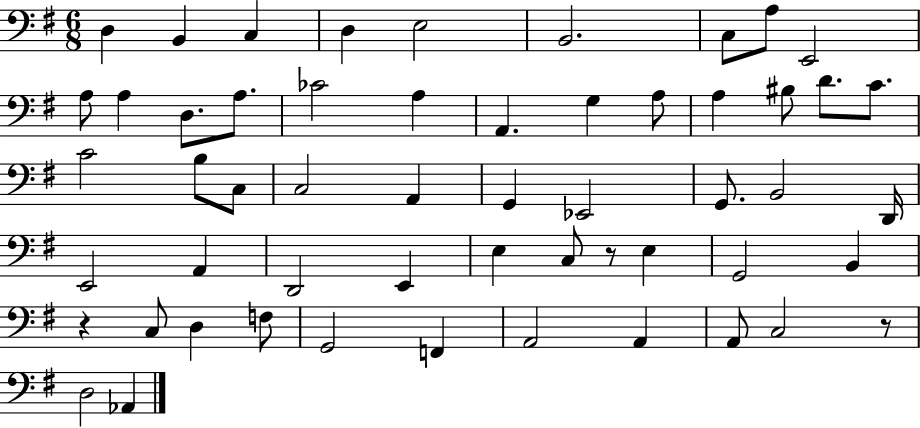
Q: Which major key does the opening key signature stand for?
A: G major